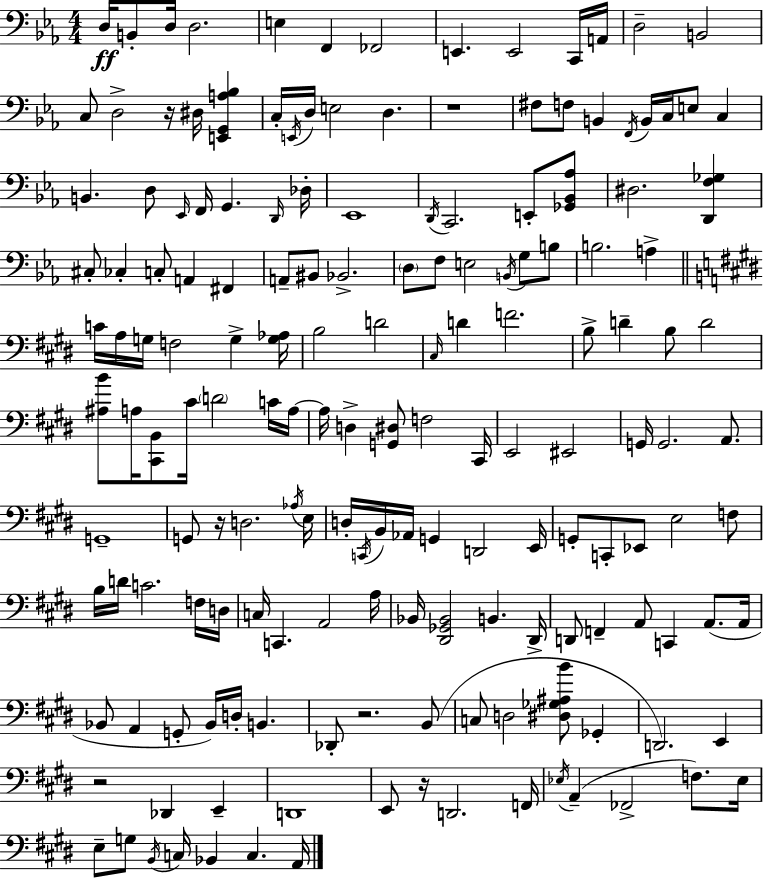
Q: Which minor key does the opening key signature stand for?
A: C minor